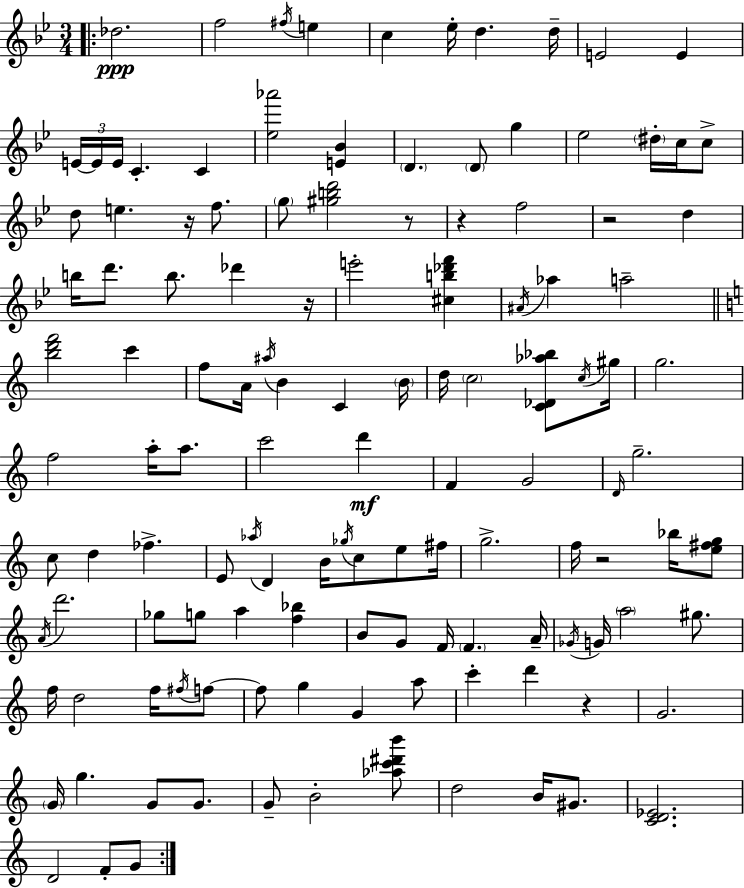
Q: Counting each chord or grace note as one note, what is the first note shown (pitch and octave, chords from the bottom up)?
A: Db5